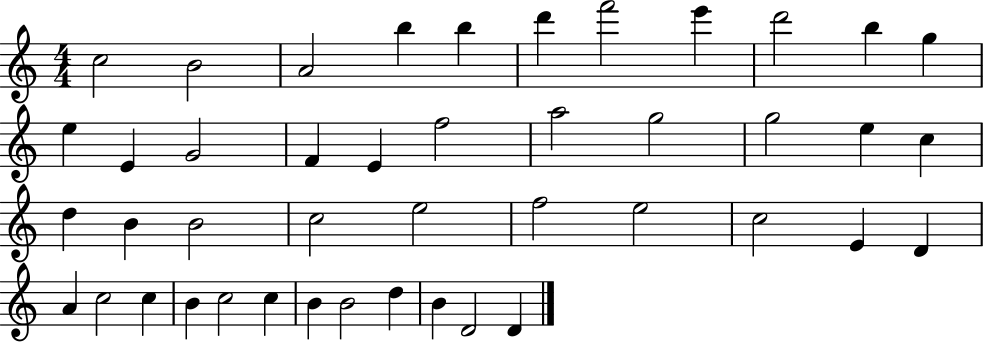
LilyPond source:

{
  \clef treble
  \numericTimeSignature
  \time 4/4
  \key c \major
  c''2 b'2 | a'2 b''4 b''4 | d'''4 f'''2 e'''4 | d'''2 b''4 g''4 | \break e''4 e'4 g'2 | f'4 e'4 f''2 | a''2 g''2 | g''2 e''4 c''4 | \break d''4 b'4 b'2 | c''2 e''2 | f''2 e''2 | c''2 e'4 d'4 | \break a'4 c''2 c''4 | b'4 c''2 c''4 | b'4 b'2 d''4 | b'4 d'2 d'4 | \break \bar "|."
}